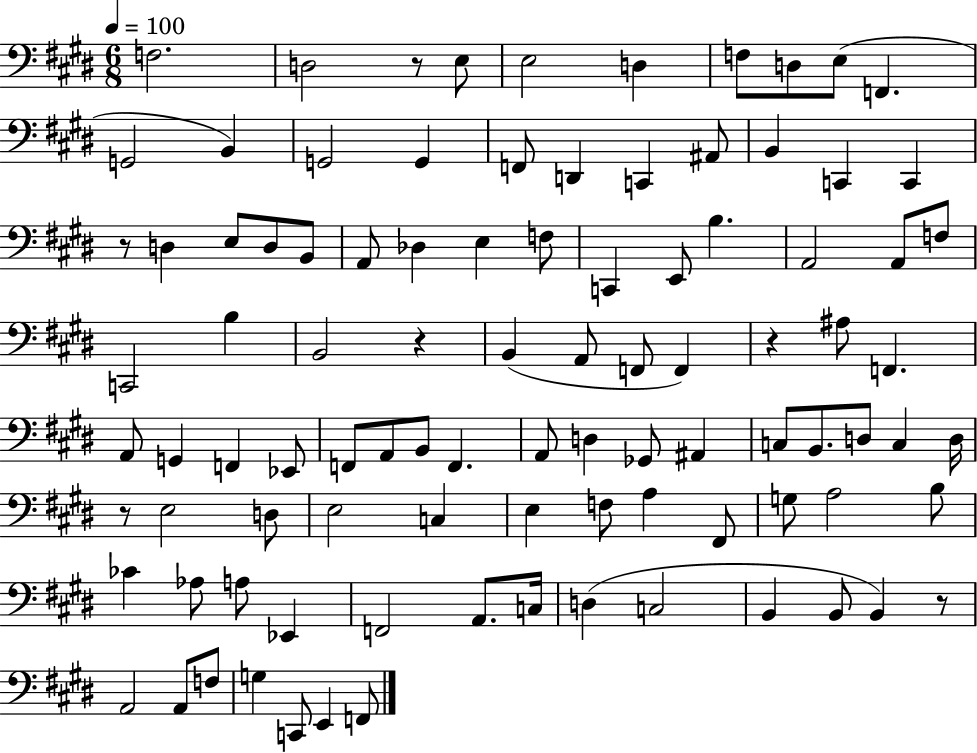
{
  \clef bass
  \numericTimeSignature
  \time 6/8
  \key e \major
  \tempo 4 = 100
  f2. | d2 r8 e8 | e2 d4 | f8 d8 e8( f,4. | \break g,2 b,4) | g,2 g,4 | f,8 d,4 c,4 ais,8 | b,4 c,4 c,4 | \break r8 d4 e8 d8 b,8 | a,8 des4 e4 f8 | c,4 e,8 b4. | a,2 a,8 f8 | \break c,2 b4 | b,2 r4 | b,4( a,8 f,8 f,4) | r4 ais8 f,4. | \break a,8 g,4 f,4 ees,8 | f,8 a,8 b,8 f,4. | a,8 d4 ges,8 ais,4 | c8 b,8. d8 c4 d16 | \break r8 e2 d8 | e2 c4 | e4 f8 a4 fis,8 | g8 a2 b8 | \break ces'4 aes8 a8 ees,4 | f,2 a,8. c16 | d4( c2 | b,4 b,8 b,4) r8 | \break a,2 a,8 f8 | g4 c,8 e,4 f,8 | \bar "|."
}